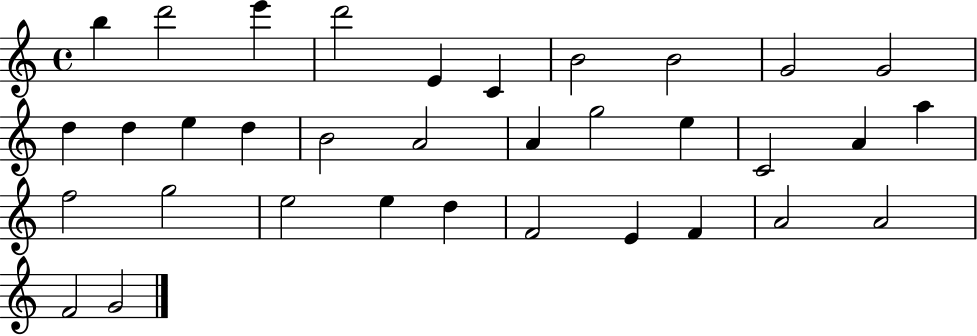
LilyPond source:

{
  \clef treble
  \time 4/4
  \defaultTimeSignature
  \key c \major
  b''4 d'''2 e'''4 | d'''2 e'4 c'4 | b'2 b'2 | g'2 g'2 | \break d''4 d''4 e''4 d''4 | b'2 a'2 | a'4 g''2 e''4 | c'2 a'4 a''4 | \break f''2 g''2 | e''2 e''4 d''4 | f'2 e'4 f'4 | a'2 a'2 | \break f'2 g'2 | \bar "|."
}